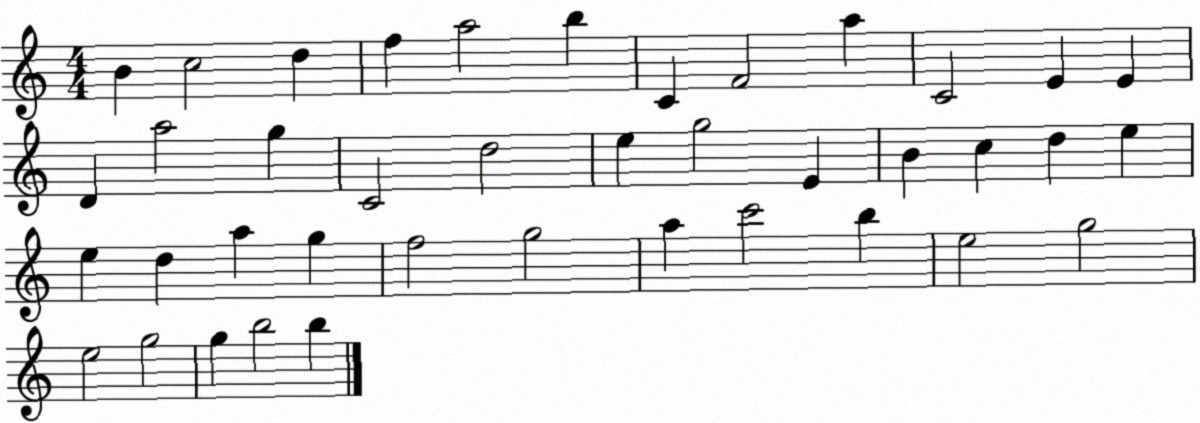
X:1
T:
M:4/4
L:1/8
K:C
B2 c4 d2 | f2 a4 b2 | C2 F4 a2 | C4 E2 E2 |
D2 a4 g2 | C4 d4 | e2 g4 E2 | B2 c2 d2 e2 |
e2 d2 a2 g2 | f4 g4 | a2 c'4 b2 | e4 g4 |
e4 g4 | g2 b4 b2 |]